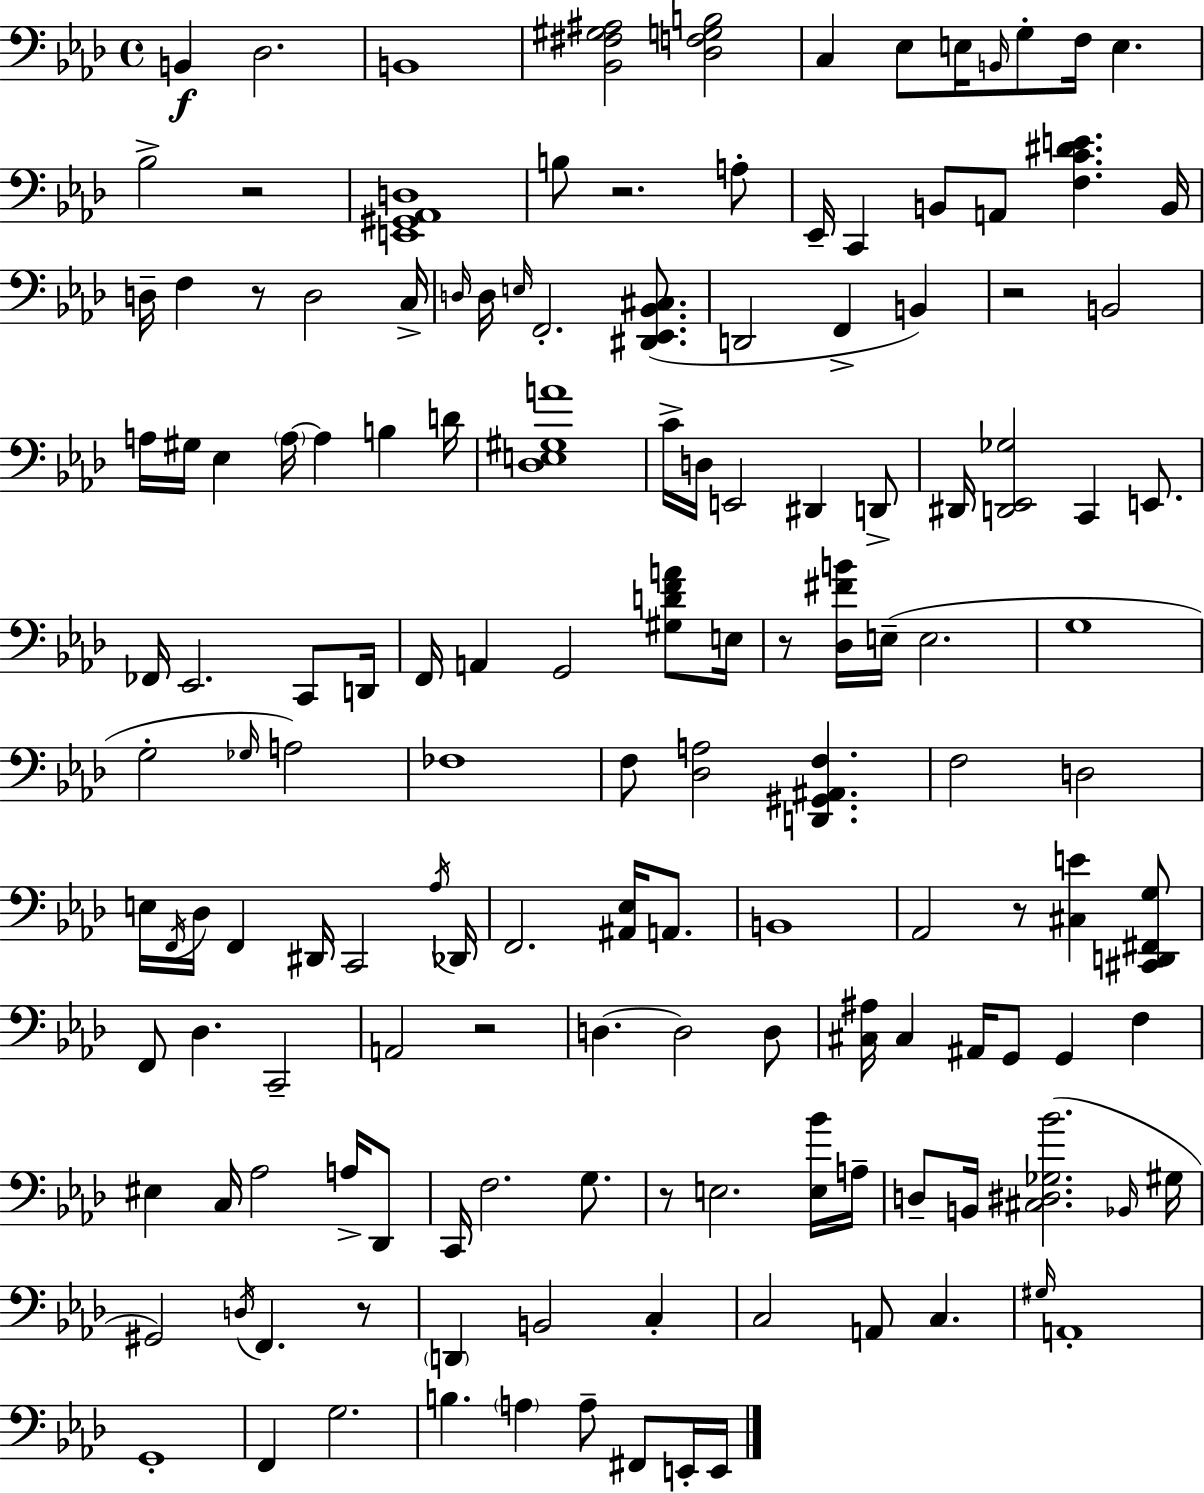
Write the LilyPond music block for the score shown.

{
  \clef bass
  \time 4/4
  \defaultTimeSignature
  \key aes \major
  b,4\f des2. | b,1 | <bes, fis gis ais>2 <des f g b>2 | c4 ees8 e16 \grace { b,16 } g8-. f16 e4. | \break bes2-> r2 | <e, gis, aes, d>1 | b8 r2. a8-. | ees,16-- c,4 b,8 a,8 <f c' dis' e'>4. b,16 | \break d16-- f4 r8 d2 c16-> | \grace { d16 } d16 \grace { e16 } f,2.-. <dis, ees, bes, cis>8.( | d,2 f,4-> b,4) | r2 b,2 | \break a16 gis16 ees4 \parenthesize a16~ a4 b4 d'16 | <des e gis a'>1 | c'16-> d16 e,2 dis,4 d,8-> | dis,16 <d, ees, ges>2 c,4 e,8. | \break fes,16 ees,2. c,8 d,16 | f,16 a,4 g,2 <gis d' f' a'>8 e16 | r8 <des fis' b'>16 e16--( e2. | g1 | \break g2-. \grace { ges16 } a2) | fes1 | f8 <des a>2 <d, gis, ais, f>4. | f2 d2 | \break e16 \acciaccatura { f,16 } des16 f,4 dis,16 c,2 \acciaccatura { aes16 } des,16 | f,2. <ais, ees>16 a,8. | b,1 | aes,2 r8 <cis e'>4 <cis, d, fis, g>8 | \break f,8 des4. c,2-- | a,2 r2 | d4.~ d2 d8 | <cis ais>16 cis4 ais,16 g,8 g,4 f4 | \break eis4 c16 aes2 a16-> des,8 | c,16 f2. g8. | r8 e2. <e bes'>16 a16-- | d8-- b,16 <cis dis ges bes'>2.( \grace { bes,16 } gis16 | \break gis,2) \acciaccatura { d16 } f,4. r8 | \parenthesize d,4 b,2 c4-. | c2 a,8 c4. | \grace { gis16 } a,1-. | \break g,1-. | f,4 g2. | b4. \parenthesize a4 a8-- fis,8 e,16-. e,16 | \bar "|."
}